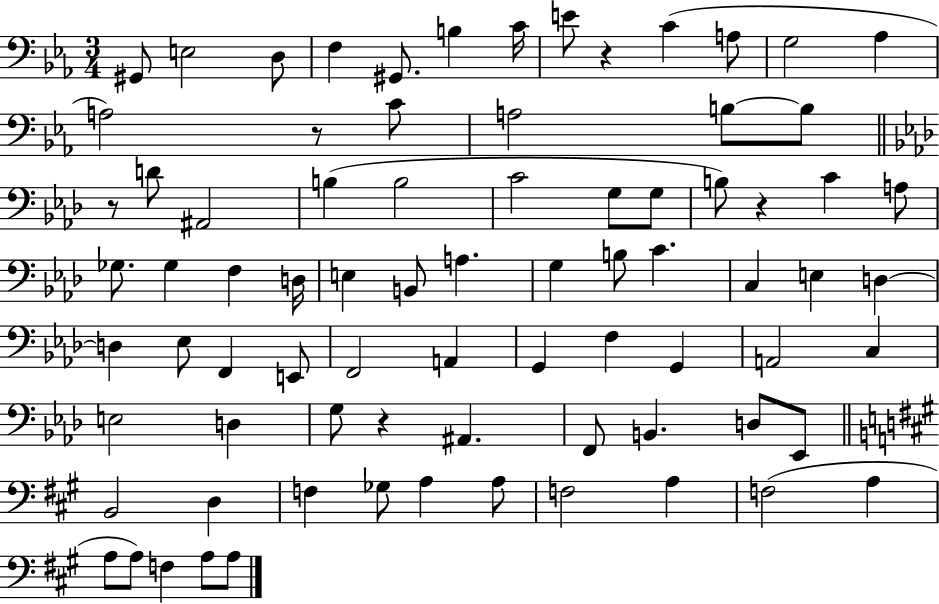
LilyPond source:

{
  \clef bass
  \numericTimeSignature
  \time 3/4
  \key ees \major
  gis,8 e2 d8 | f4 gis,8. b4 c'16 | e'8 r4 c'4( a8 | g2 aes4 | \break a2) r8 c'8 | a2 b8~ b8 | \bar "||" \break \key aes \major r8 d'8 ais,2 | b4( b2 | c'2 g8 g8 | b8) r4 c'4 a8 | \break ges8. ges4 f4 d16 | e4 b,8 a4. | g4 b8 c'4. | c4 e4 d4~ | \break d4 ees8 f,4 e,8 | f,2 a,4 | g,4 f4 g,4 | a,2 c4 | \break e2 d4 | g8 r4 ais,4. | f,8 b,4. d8 ees,8 | \bar "||" \break \key a \major b,2 d4 | f4 ges8 a4 a8 | f2 a4 | f2( a4 | \break a8 a8) f4 a8 a8 | \bar "|."
}